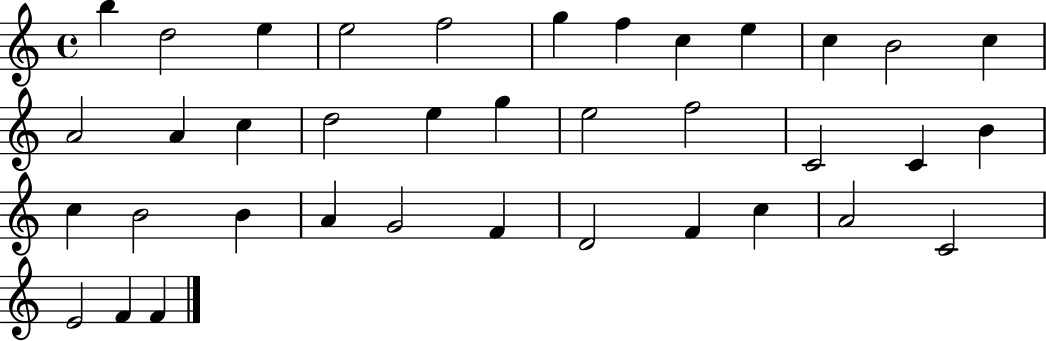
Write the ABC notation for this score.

X:1
T:
M:C
L:1/8
K:C
b2 d4 e2 | e4 f4 | g2 f2 c2 e2 | c2 B4 c2 |
A4 A2 c2 | d4 e2 g2 | e4 f4 | C4 C2 B2 |
c2 B4 B2 | A2 G4 F2 | D4 F2 c2 | A4 C4 |
E4 F2 F2 |]